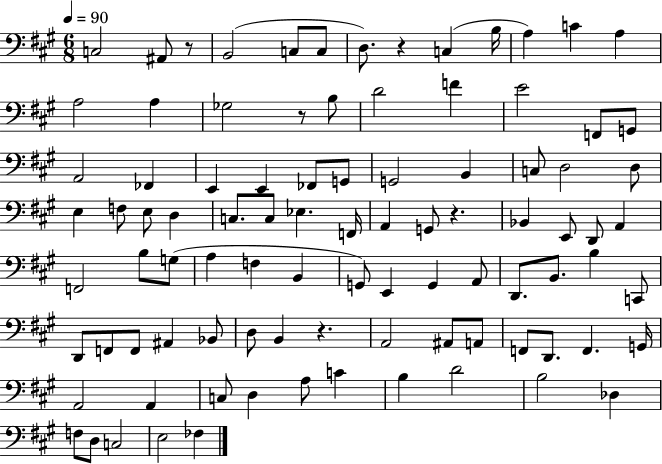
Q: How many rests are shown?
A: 5